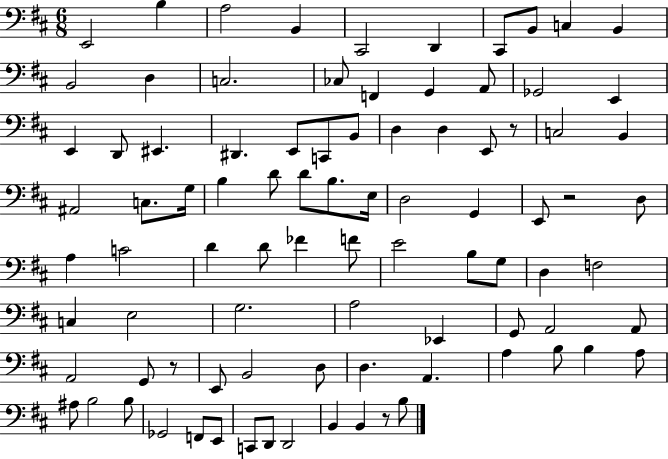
E2/h B3/q A3/h B2/q C#2/h D2/q C#2/e B2/e C3/q B2/q B2/h D3/q C3/h. Cb3/e F2/q G2/q A2/e Gb2/h E2/q E2/q D2/e E#2/q. D#2/q. E2/e C2/e B2/e D3/q D3/q E2/e R/e C3/h B2/q A#2/h C3/e. G3/s B3/q D4/e D4/e B3/e. E3/s D3/h G2/q E2/e R/h D3/e A3/q C4/h D4/q D4/e Fb4/q F4/e E4/h B3/e G3/e D3/q F3/h C3/q E3/h G3/h. A3/h Eb2/q G2/e A2/h A2/e A2/h G2/e R/e E2/e B2/h D3/e D3/q. A2/q. A3/q B3/e B3/q A3/e A#3/e B3/h B3/e Gb2/h F2/e E2/e C2/e D2/e D2/h B2/q B2/q R/e B3/e